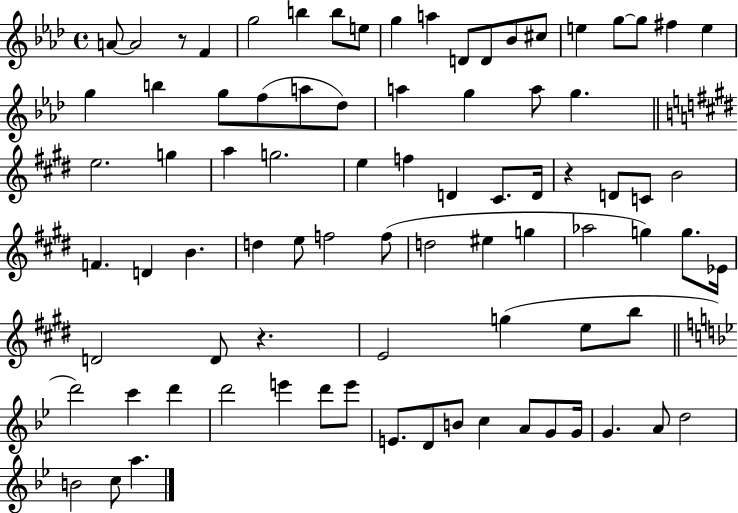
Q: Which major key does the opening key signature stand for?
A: Ab major